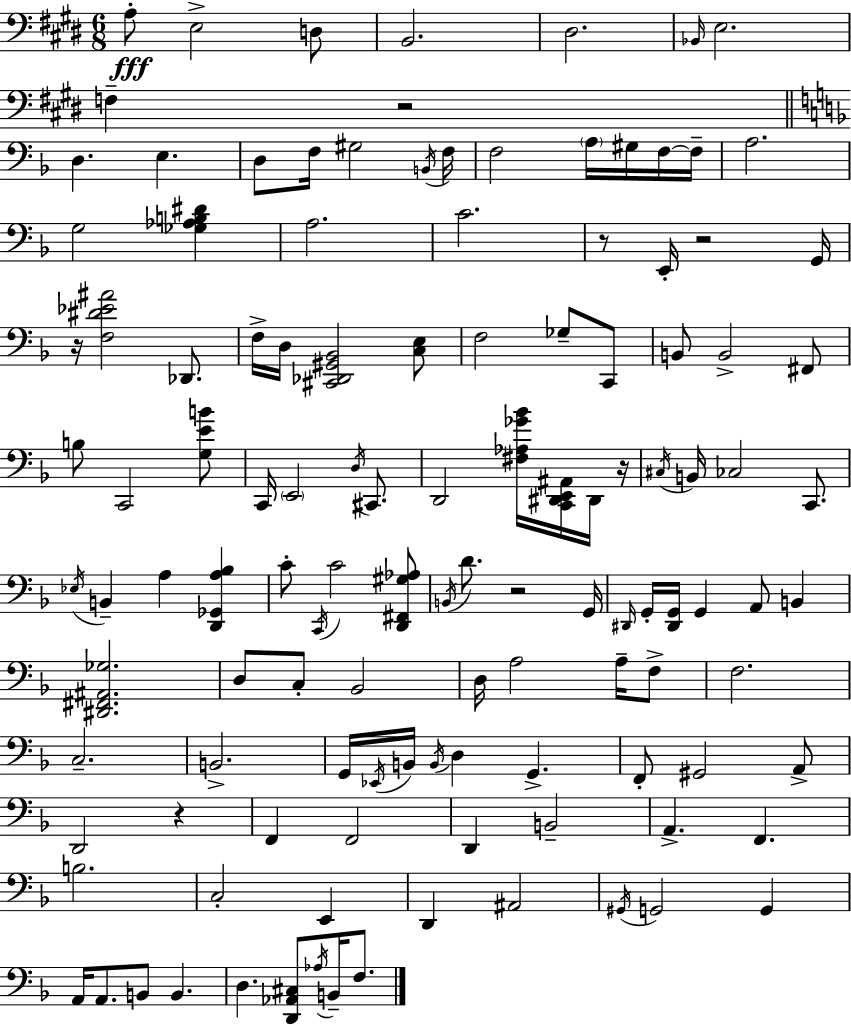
{
  \clef bass
  \numericTimeSignature
  \time 6/8
  \key e \major
  a8-.\fff e2-> d8 | b,2. | dis2. | \grace { bes,16 } e2. | \break f4-- r2 | \bar "||" \break \key d \minor d4. e4. | d8 f16 gis2 \acciaccatura { b,16 } f16 | f2 \parenthesize a16 gis16 f16~ f16-- | a2. | \break g2 <ges aes b dis'>4 | a2. | c'2. | r8 e,16-. r2 g,16 | \break r16 <f dis' ees' ais'>2 des,8. | f16-> d16 <cis, des, gis, bes,>2 <c e>8 | f2 ges8-- c,8 | b,8 b,2-> fis,8 | \break b8 c,2 <g e' b'>8 | c,16 \parenthesize e,2 \acciaccatura { d16 } cis,8. | d,2 <fis aes ges' bes'>16 <c, dis, e, ais,>16 dis,16 r16 | \acciaccatura { cis16 } b,16 ces2 c,8. | \break \acciaccatura { ees16 } b,4-- a4 <d, ges, a bes>4 | c'8-. \acciaccatura { c,16 } c'2 <d, fis, gis aes>8 | \acciaccatura { b,16 } d'8. r2 g,16 | \grace { dis,16 } g,16-. <dis, g,>16 g,4 a,8 b,4 | \break <dis, fis, ais, ges>2. | d8 c8-. bes,2 | d16 a2 a16-- f8-> | f2. | \break c2.-- | b,2.-> | g,16 \acciaccatura { ees,16 } b,16 \acciaccatura { b,16 } d4 g,4.-> | f,8-. gis,2 a,8-> | \break d,2 r4 | f,4 f,2 | d,4 b,2-- | a,4.-> f,4. | \break b2. | c2-. e,4 | d,4 ais,2 | \acciaccatura { gis,16 } g,2 g,4 | \break a,16 a,8. b,8 b,4. | d4. <d, aes, cis>8 \acciaccatura { aes16 } b,16-- f8. | \bar "|."
}